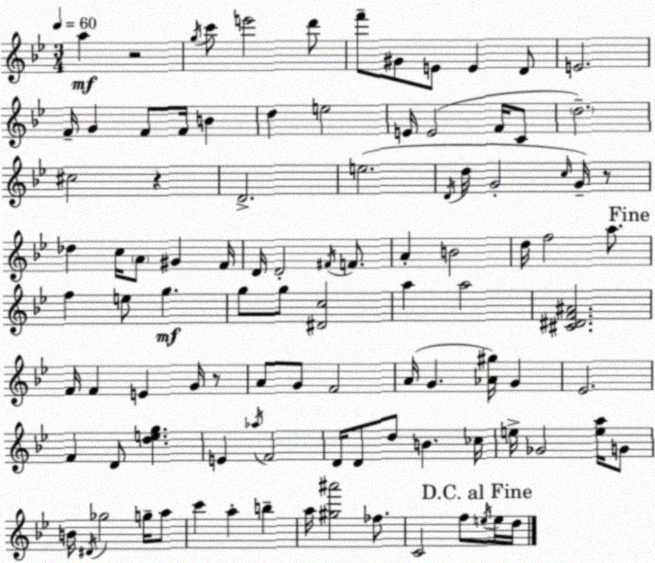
X:1
T:
M:3/4
L:1/8
Q:1/4=60
K:Bb
!mf!a2 z4 | {/g/2} c' =e'4 d' | !tenuto!f' ^G =E =E2 D | =E6 |
!tenuto!F/2 G2 F F/2 =B2 | d2 =e4 | =E/2 (=E4 F/2 C | !tenuto!d6) |
^c4 z2 | !accent!D6 | (=e6 | {/D/2} d/2 .G4 {c/2} !tenuto!G/2) z |
_d2 c/2 A ^G2 F/2 | D/2 .D4 {/^F/2} =F3/2 | .A2 =B4 | d/2 f4 a3/2 "^Fine"|
f2 =e !mf!g3 | g g [^Dc]4 | a2 a4 | [^C^DF^A]6 |
F/2 F2 =E2 G/2 z | A G F4 | (A/2 G3 [_A^g]/2) =G2 | E6 |
F2 D [d=eg]3 | =E2 {/_a/2} F4 | D/2 D d =B3 _c/2 | !accent!=e/2 _G4 [=ea]/2 =G |
=B/2 {/^D/2} _g4 !tenuto!=g/2 a | c'2 .a2 !tenuto!=b2 | a/2 [^g^a']4 _f3/2 | C4 f {/=e/2} =e/2 d/2 "^D.C. al Fine"|]